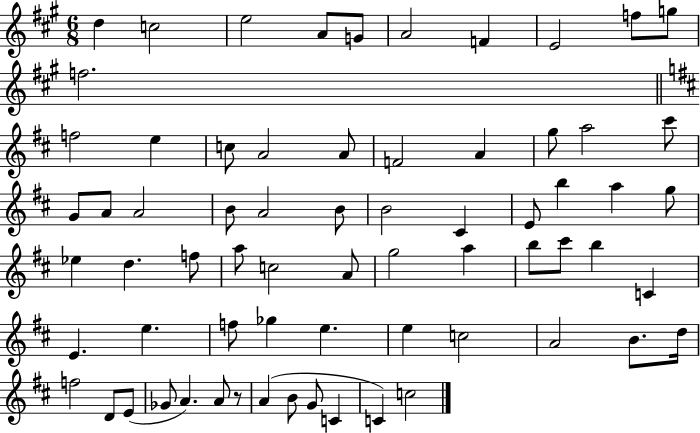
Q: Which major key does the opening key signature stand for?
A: A major